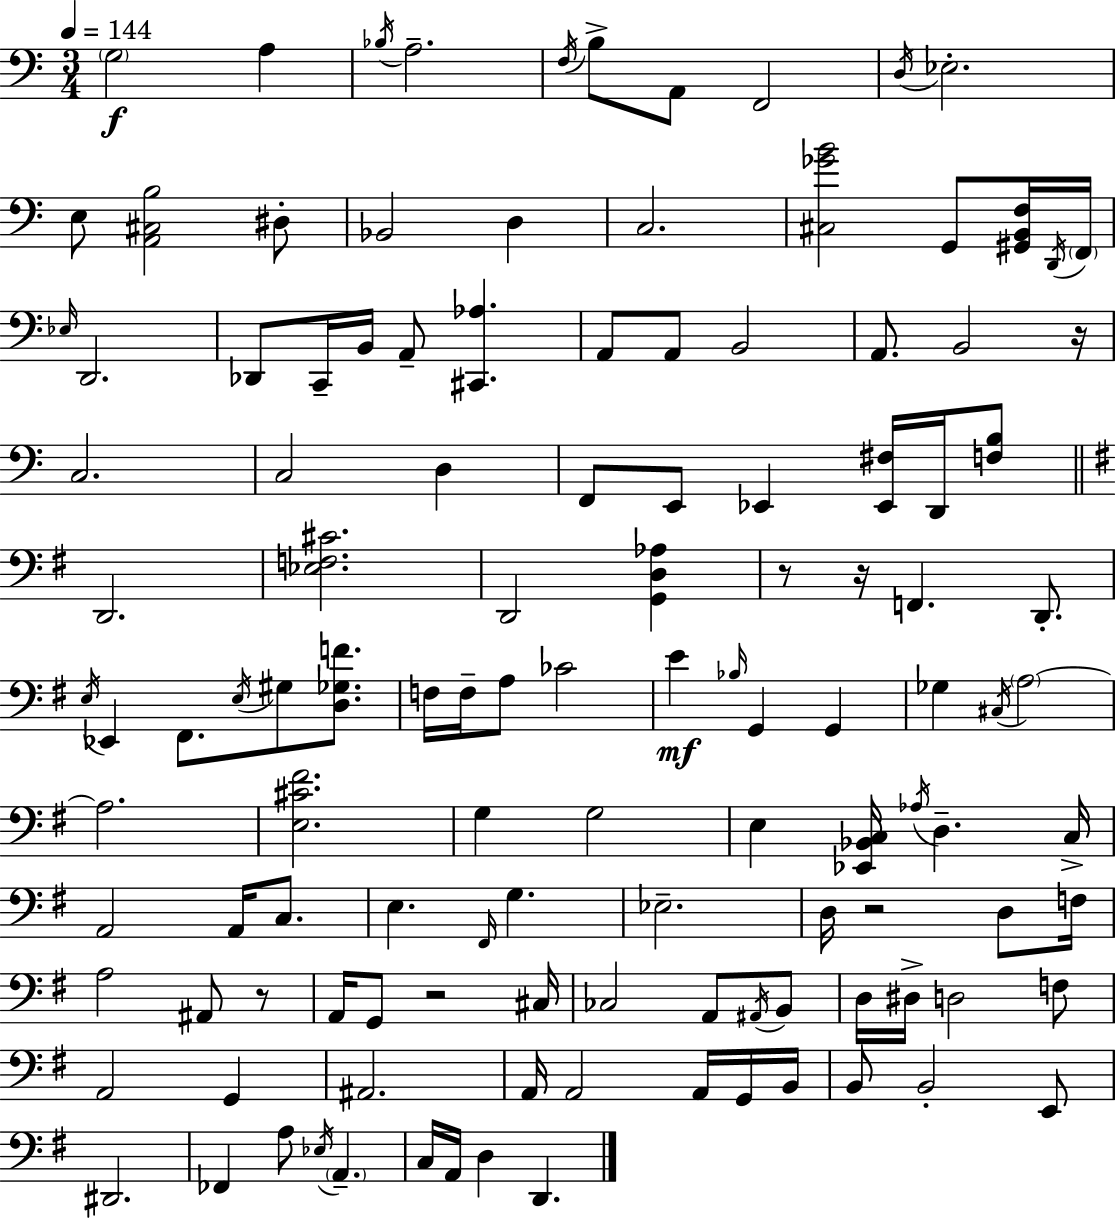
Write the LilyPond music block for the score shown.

{
  \clef bass
  \numericTimeSignature
  \time 3/4
  \key a \minor
  \tempo 4 = 144
  \parenthesize g2\f a4 | \acciaccatura { bes16 } a2.-- | \acciaccatura { f16 } b8-> a,8 f,2 | \acciaccatura { d16 } ees2.-. | \break e8 <a, cis b>2 dis8-. | bes,2 d4 | c2. | <cis ges' b'>2 g,8 <gis, b, f>16 \acciaccatura { d,16 } \parenthesize f,16 | \break \grace { ees16 } d,2. | des,8 c,16-- b,16 a,8-- <cis, aes>4. | a,8 a,8 b,2 | a,8. b,2 r16 | \break c2. | c2 d4 | f,8 e,8 ees,4 <ees, fis>16 d,16 <f b>8 | \bar "||" \break \key g \major d,2. | <ees f cis'>2. | d,2 <g, d aes>4 | r8 r16 f,4. d,8.-. | \break \acciaccatura { e16 } ees,4 fis,8. \acciaccatura { e16 } gis8 <d ges f'>8. | f16 f16-- a8 ces'2 | e'4\mf \grace { bes16 } g,4 g,4 | ges4 \acciaccatura { cis16 } \parenthesize a2~ | \break a2. | <e cis' fis'>2. | g4 g2 | e4 <ees, bes, c>16 \acciaccatura { aes16 } d4.-- c16-> | \break a,2 a,16 c8. | e4. \grace { fis,16 } g4. | ees2.-- | d16 r2 d8 f16 | \break a2 ais,8 r8 | a,16 g,8 r2 cis16 | ces2 a,8 \acciaccatura { ais,16 } b,8 | d16 dis16-> d2 f8 | \break a,2 g,4 | ais,2. | a,16 a,2 a,16 g,16 b,16 | b,8 b,2-. e,8 | \break dis,2. | fes,4 a8 \acciaccatura { ees16 } \parenthesize a,4.-- | c16 a,16 d4 d,4. | \bar "|."
}